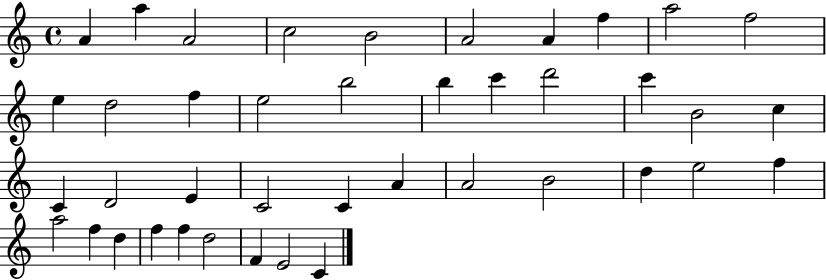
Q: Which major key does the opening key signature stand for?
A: C major